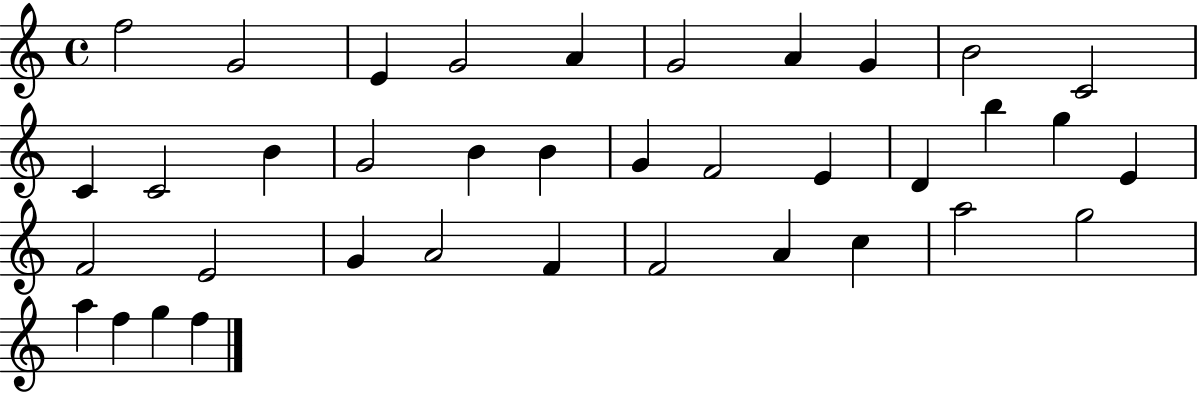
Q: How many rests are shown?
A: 0